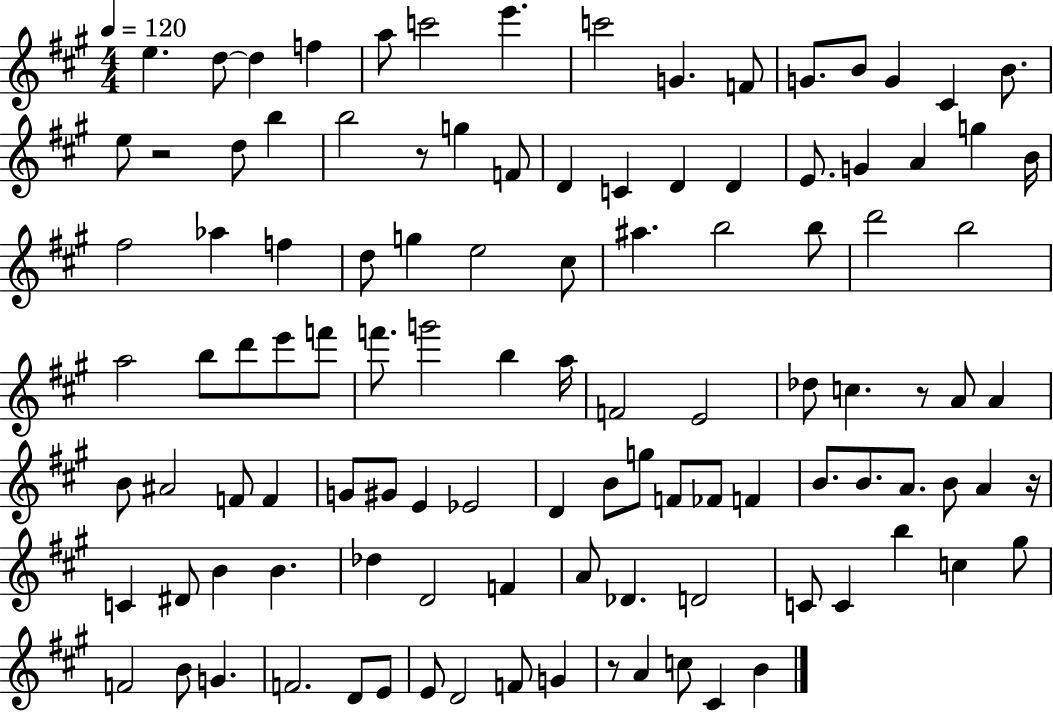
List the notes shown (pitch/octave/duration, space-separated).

E5/q. D5/e D5/q F5/q A5/e C6/h E6/q. C6/h G4/q. F4/e G4/e. B4/e G4/q C#4/q B4/e. E5/e R/h D5/e B5/q B5/h R/e G5/q F4/e D4/q C4/q D4/q D4/q E4/e. G4/q A4/q G5/q B4/s F#5/h Ab5/q F5/q D5/e G5/q E5/h C#5/e A#5/q. B5/h B5/e D6/h B5/h A5/h B5/e D6/e E6/e F6/e F6/e. G6/h B5/q A5/s F4/h E4/h Db5/e C5/q. R/e A4/e A4/q B4/e A#4/h F4/e F4/q G4/e G#4/e E4/q Eb4/h D4/q B4/e G5/e F4/e Fb4/e F4/q B4/e. B4/e. A4/e. B4/e A4/q R/s C4/q D#4/e B4/q B4/q. Db5/q D4/h F4/q A4/e Db4/q. D4/h C4/e C4/q B5/q C5/q G#5/e F4/h B4/e G4/q. F4/h. D4/e E4/e E4/e D4/h F4/e G4/q R/e A4/q C5/e C#4/q B4/q